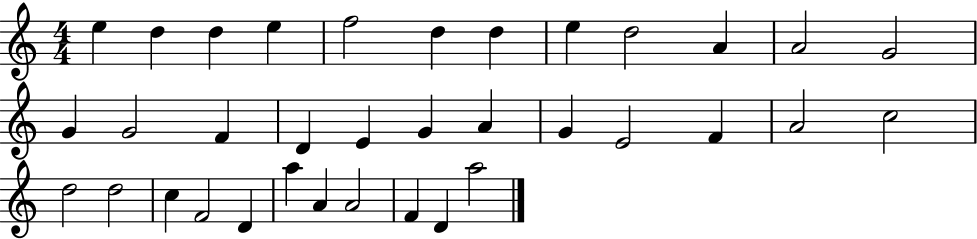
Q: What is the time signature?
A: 4/4